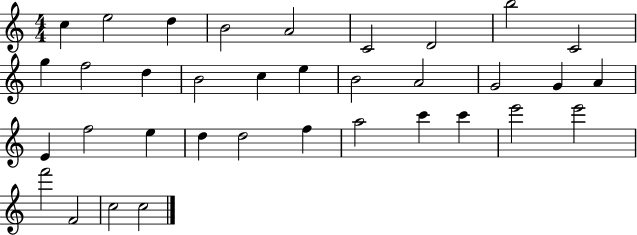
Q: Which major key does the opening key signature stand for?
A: C major